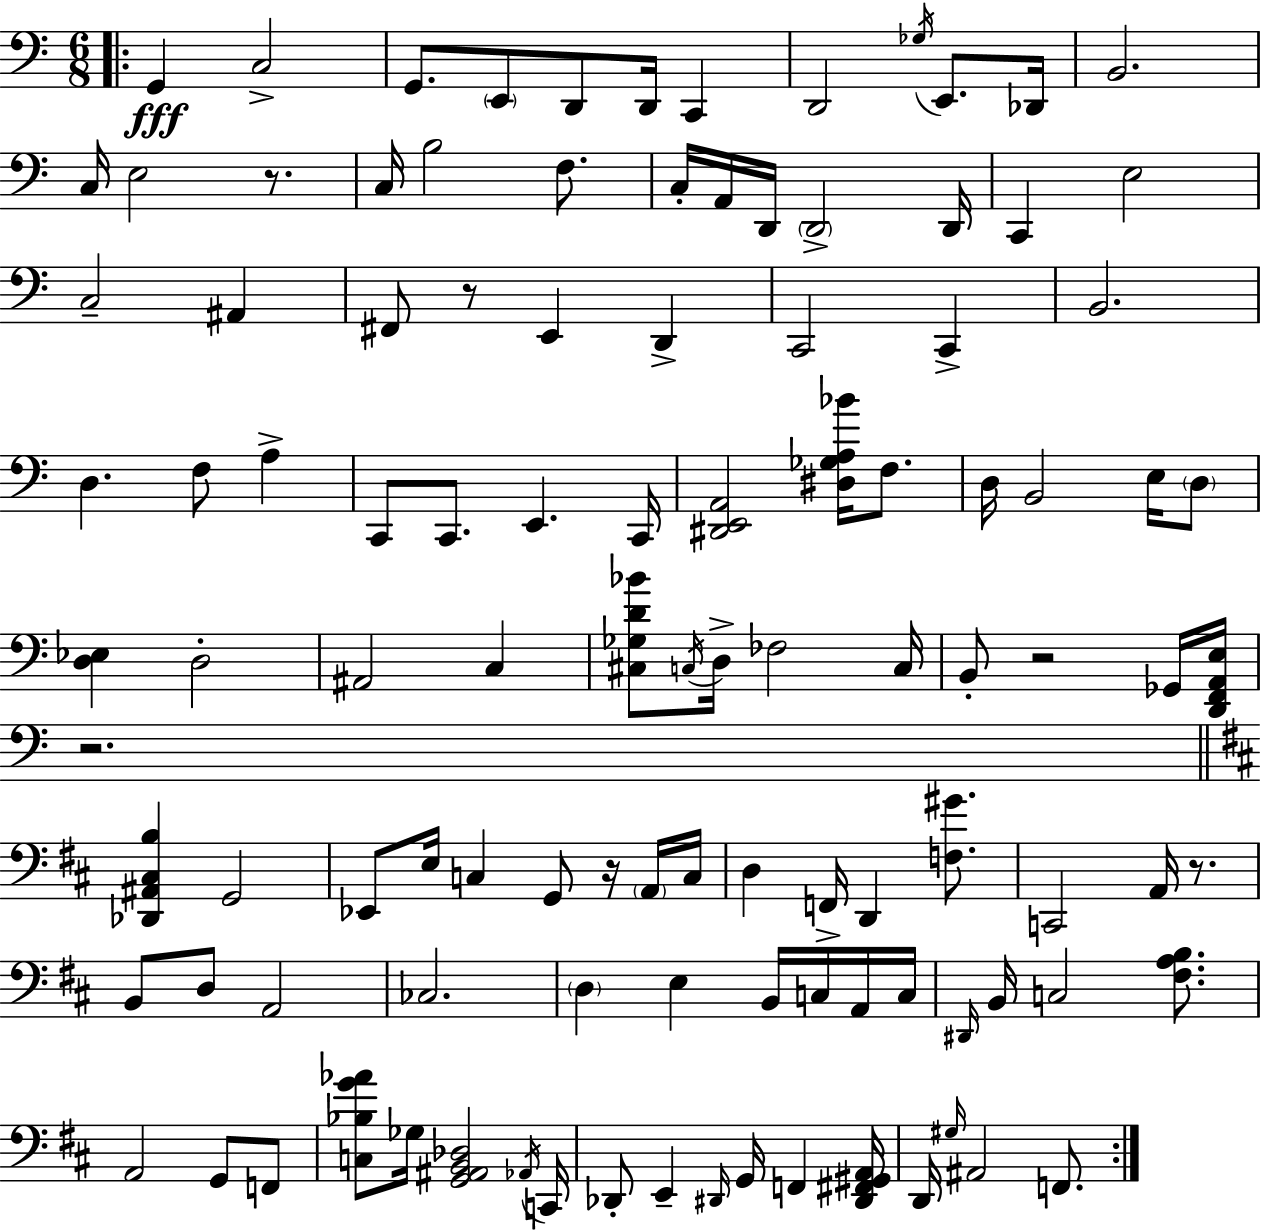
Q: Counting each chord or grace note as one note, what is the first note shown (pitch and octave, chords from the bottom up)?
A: G2